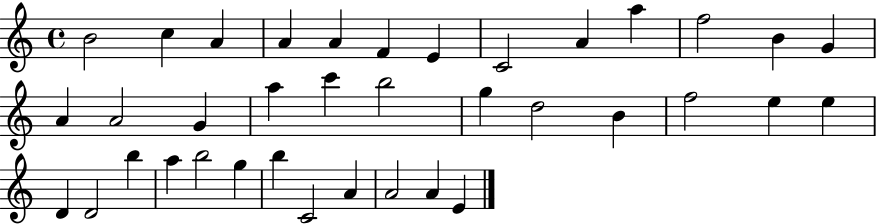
B4/h C5/q A4/q A4/q A4/q F4/q E4/q C4/h A4/q A5/q F5/h B4/q G4/q A4/q A4/h G4/q A5/q C6/q B5/h G5/q D5/h B4/q F5/h E5/q E5/q D4/q D4/h B5/q A5/q B5/h G5/q B5/q C4/h A4/q A4/h A4/q E4/q